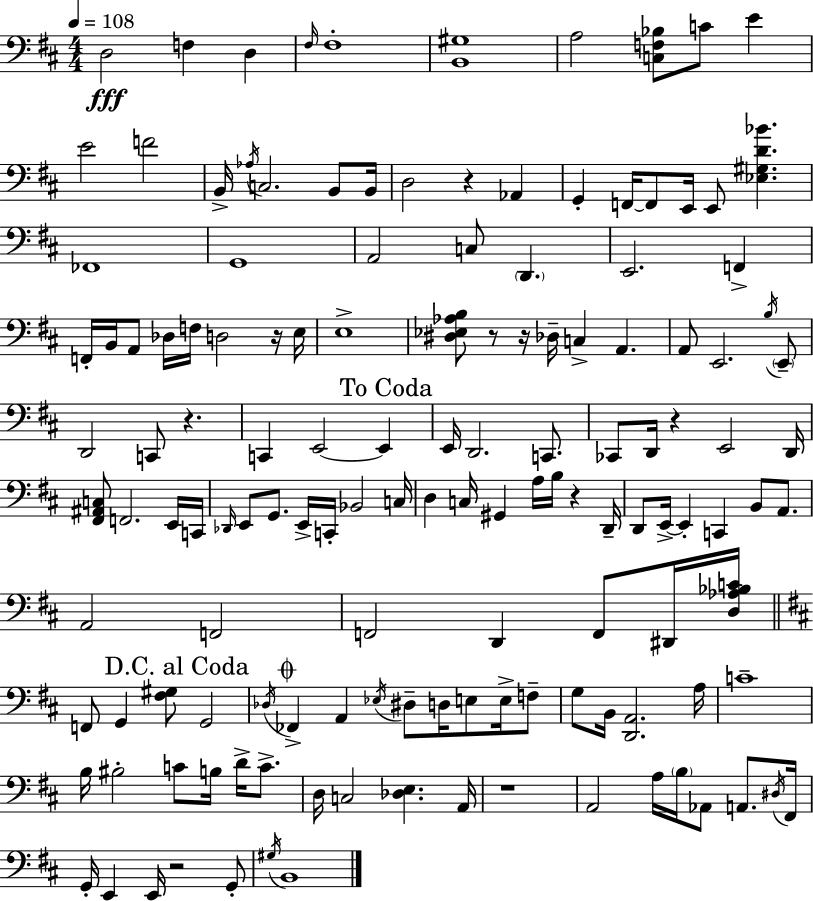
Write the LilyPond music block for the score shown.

{
  \clef bass
  \numericTimeSignature
  \time 4/4
  \key d \major
  \tempo 4 = 108
  d2\fff f4 d4 | \grace { fis16 } fis1-. | <b, gis>1 | a2 <c f bes>8 c'8 e'4 | \break e'2 f'2 | b,16-> \acciaccatura { aes16 } c2. b,8 b,16 | d2 r4 aes,4 | g,4-. f,16~ f,8 e,16 e,8 <ees gis d' bes'>4. | \break fes,1 | g,1 | a,2 c8 \parenthesize d,4. | e,2. f,4-> | \break f,16-. b,16 a,8 des16 f16 d2 r16 e16 | e1-> | <dis ees aes b>8 r8 r16 des16-- c4-> a,4. | a,8 e,2. \acciaccatura { b16 } \parenthesize e,8-- | \break d,2 c,8 r4. | c,4 e,2~ e,4 | \once \override Score.RehearsalMark.break-visibility = #begin-of-line-invisible \once \override Score.RehearsalMark.self-alignment-X = #RIGHT \mark "To Coda" e,16 d,2. c,8. | ces,8 d,16 r4 e,2 d,16 | \break <fis, ais, c>8 f,2. e,16 c,16 | \grace { des,16 } e,8 g,8. e,16-> c,16-. bes,2 c16 | d4 c16 gis,4 a16 b16 r4 d,16-- | d,8 e,16->~ e,4-. c,4 b,8 a,8. | \break a,2 f,2 | f,2 d,4 f,8 dis,16 <d aes bes c'>16 | \bar "||" \break \key d \major f,8 g,4 <fis gis>8 g,2 | \once \override Score.RehearsalMark.break-visibility = #begin-of-line-invisible \once \override Score.RehearsalMark.self-alignment-X = #RIGHT \mark "D.C. al Coda" \acciaccatura { des16 } <>^\markup { \musicglyph "scripts.coda" } fes,4-> a,4 \acciaccatura { ees16 } dis8-- d16 e8 e16-> f8-- | g8 b,16 <d, a,>2. a16 | c'1-- | \break b16 bis2-. c'8 b16 d'16-> c'8.-> | d16 c2 <des e>4. a,16 | r1 | a,2 a16 \parenthesize b16 aes,8 a,8. \acciaccatura { dis16 } fis,16 | \break g,16-. e,4 e,16 r2 g,8-. | \acciaccatura { gis16 } b,1 | \bar "|."
}